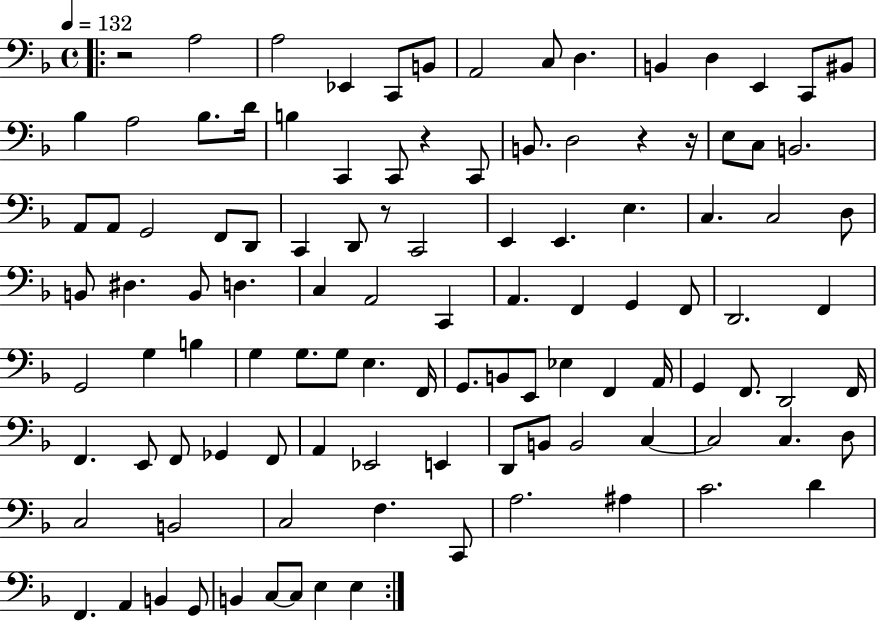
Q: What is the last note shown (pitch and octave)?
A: E3